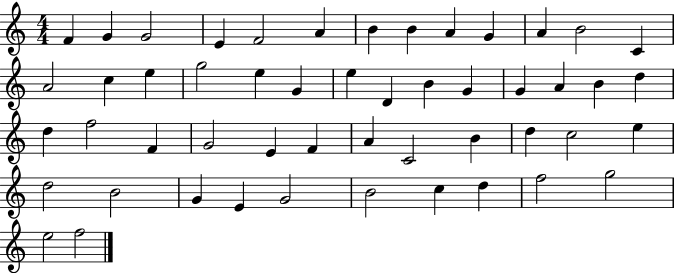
F4/q G4/q G4/h E4/q F4/h A4/q B4/q B4/q A4/q G4/q A4/q B4/h C4/q A4/h C5/q E5/q G5/h E5/q G4/q E5/q D4/q B4/q G4/q G4/q A4/q B4/q D5/q D5/q F5/h F4/q G4/h E4/q F4/q A4/q C4/h B4/q D5/q C5/h E5/q D5/h B4/h G4/q E4/q G4/h B4/h C5/q D5/q F5/h G5/h E5/h F5/h